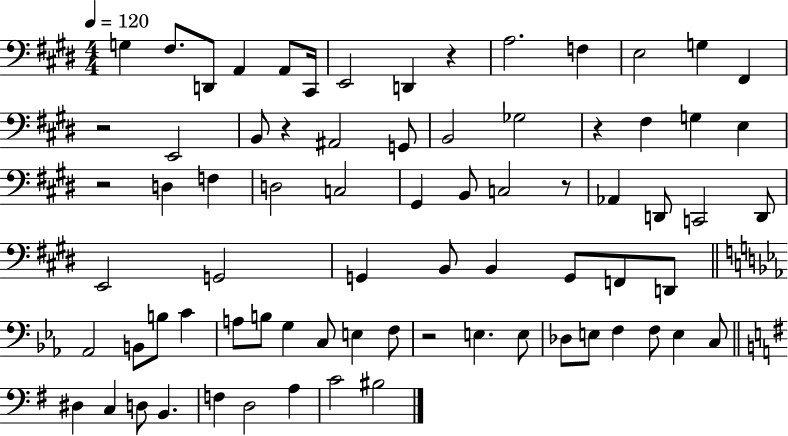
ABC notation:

X:1
T:
M:4/4
L:1/8
Q:1/4=120
K:E clef=bass
=G,2 F,3/2 =D,, A,,2 A,, C,,/2 | E,,4 =D,,2 z2 | A,6 =F,2 | E,4 =G,2 F,,2 |
z4 E,,4 | B,, z2 ^A,,4 =G,, | B,,4 _G,4 | z2 F,2 =G,2 E,2 |
z4 =D,2 =F,2 | =D,4 =C,4 | G,,2 B,, =C,4 z | _A,,2 =D,, =C,,4 =D,, |
E,,4 =G,,4 | =G,,2 B,, B,,2 =G,, =F,, =D,, ||
K:Eb clef=bass
A,,4 =B,, =B, C2 | =A, =B, G,2 C, =E,2 F, | z4 =E,3 =E, | _D, =E, F,2 F, =E,2 C, ||
K:G clef=bass
^D,2 C,2 =D, B,,3 | =F,2 D,4 A,2 | C4 ^B,4 |]